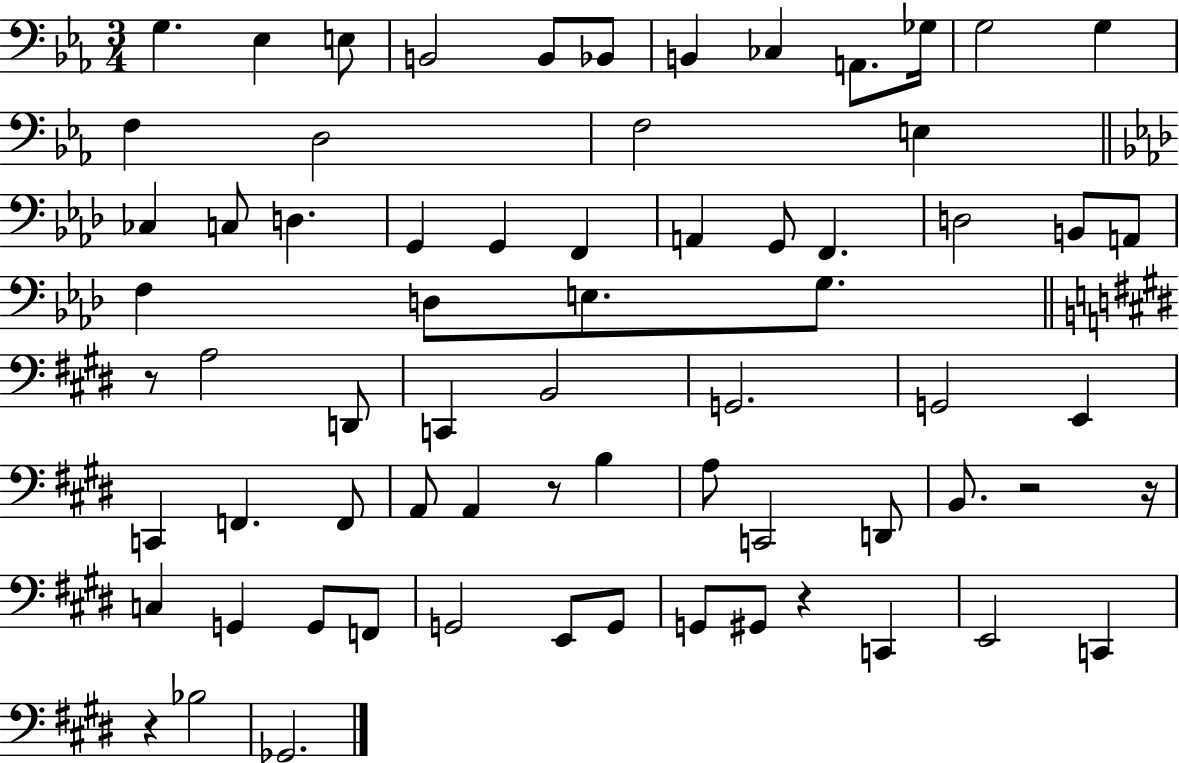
X:1
T:
M:3/4
L:1/8
K:Eb clef=bass
G,3 E,2 =E, | =B,,4 =B,, _B,, | =B,,2 _C,2 =A,,3/2 _G,/2 | G,4 G,2 |
F,2 D,4 | F,4 =E,2 ||
K:Fm clef=bass
_C,2 =C, =D,3 | G,,2 G,,2 F,,2 | =A,,2 G,, F,,3 | =D,4 =B,, =A,, |
F,2 =D, =E,3/2 G,3/2 ||
K:E clef=bass
z A,4 =D,, | =C,,2 B,,4 | =G,,6 | =G,,4 E,,2 |
=C,,2 =F,,3 =F,, | A,, A,,2 z B,2 | A, =C,,4 =D,, | B,,3/2 z4 z/2 |
=C,2 =G,,2 =G,, =F,, | =G,,4 E,, =G,, | =G,, ^G,, z2 =C,,2 | E,,4 =C,,2 |
z2 _B,4 | _G,,6 |]